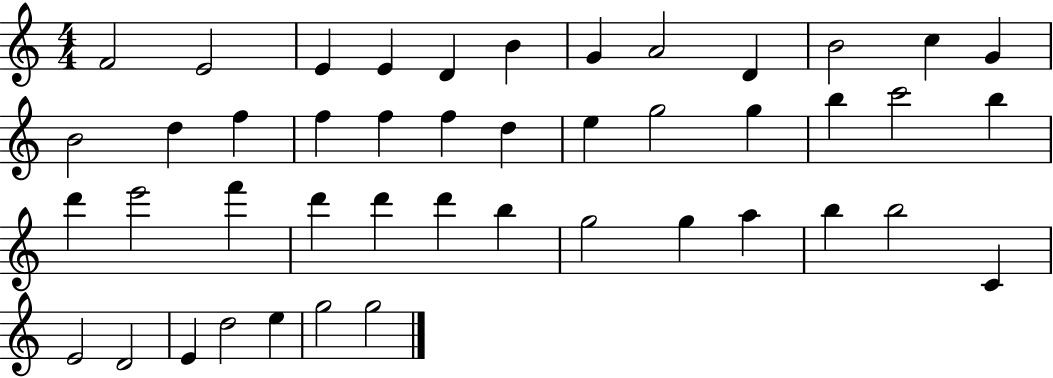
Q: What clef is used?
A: treble